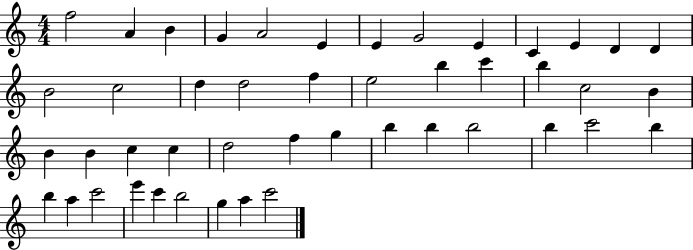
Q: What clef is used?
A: treble